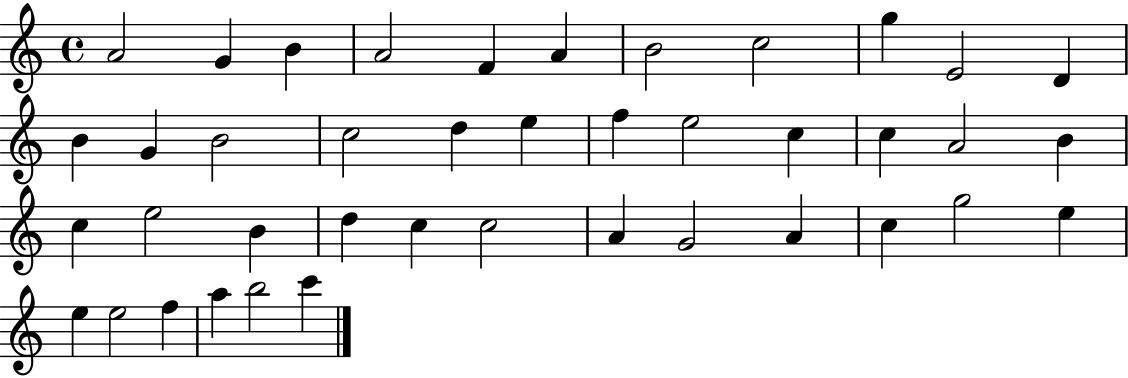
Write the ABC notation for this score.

X:1
T:
M:C
L:1/8
K:C
A4 G2 B2 | A4 F2 A2 | B4 c4 | g2 E4 D2 |
B2 G2 B4 | c4 d2 e2 | f2 e4 c2 | c2 A4 B2 |
c2 e4 B2 | d2 c2 c4 | A2 G4 A2 | c2 g4 e2 |
e2 e4 f2 | a2 b4 c'2 |]